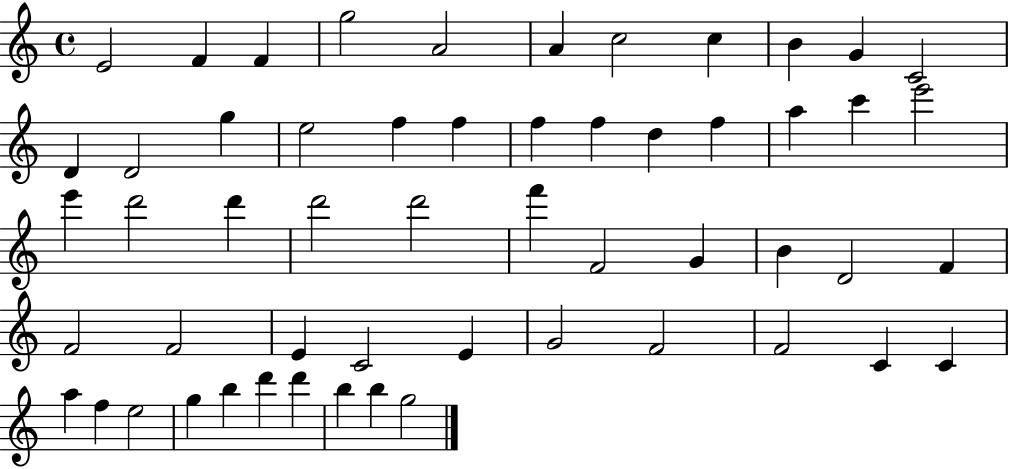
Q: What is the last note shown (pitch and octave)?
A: G5